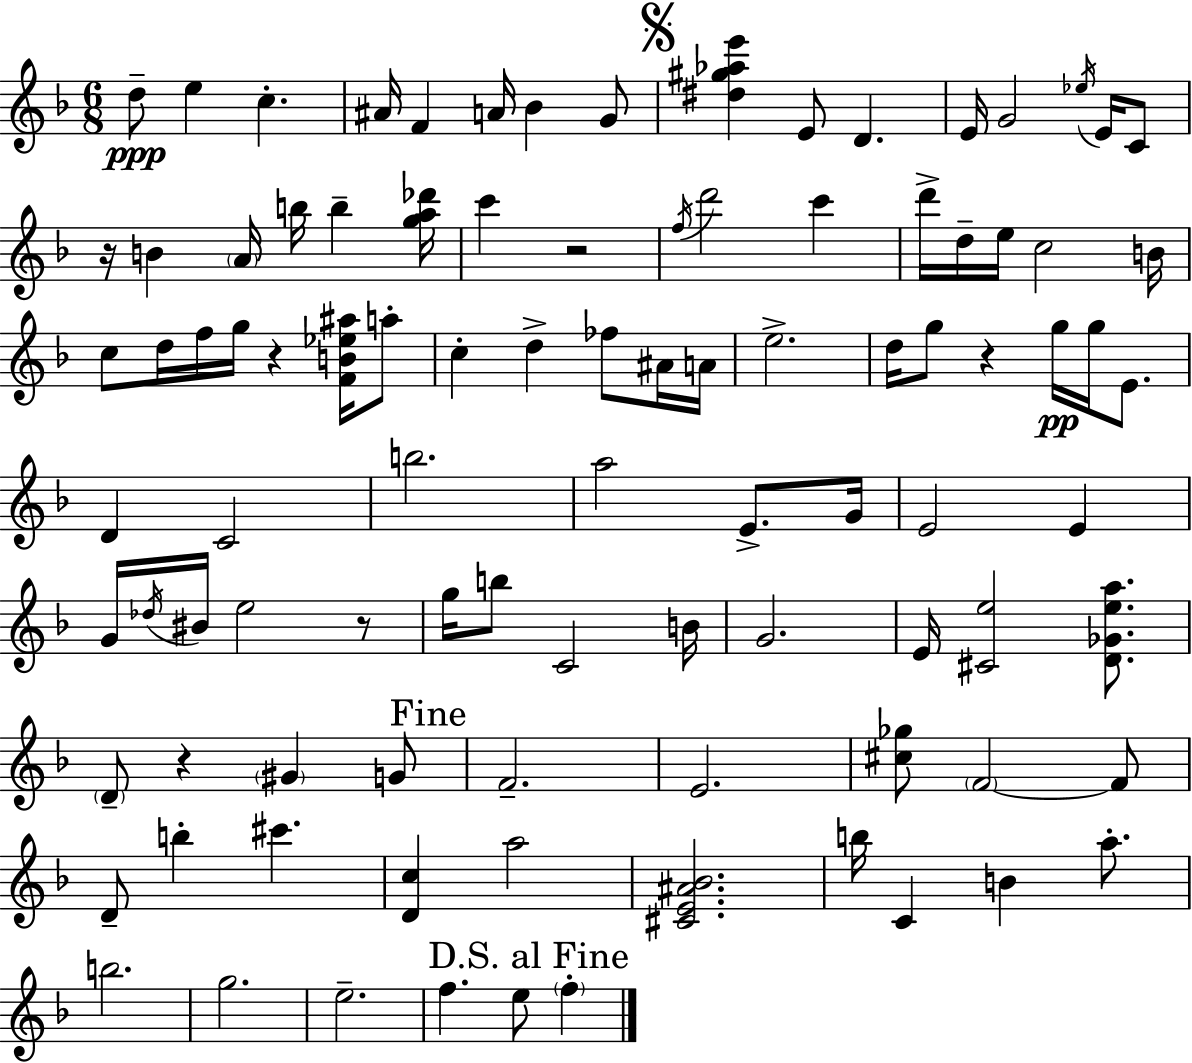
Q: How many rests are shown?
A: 6